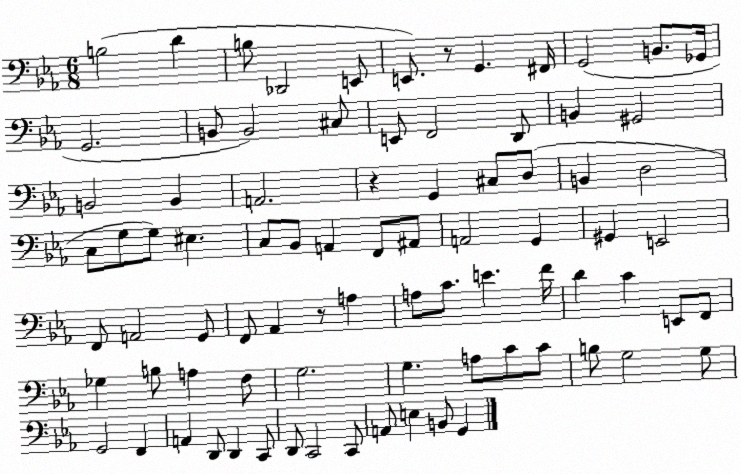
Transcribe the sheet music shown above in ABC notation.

X:1
T:
M:6/8
L:1/8
K:Eb clef=bass
(=B,4 D2 | =B, _D,,4 =E,, | =E,,3/2) z G,,3 ^F,,/2 | (G,,4 =B,,3/2 _G,,/2 |
G,,6 | =B,, =B,,4) ^C, | =E,, F,,4 D,, | =B,,2 ^G,,4 |
=B,,4 =B,,2 | =A,,6 | z2 G,,2 ^C, (D, | =B,,2 D,4 |
C, G, G,) ^E,3 | C, B,, =A,,2 F,, ^A,, | =A,,4 G,,2 | ^G,,2 =E,,4 |
F,, =A,,4 G,, | F,, A,,2 z =A,2 | =A, C3/2 =E3 F/2 | D2 C2 =E,, F,, |
_G,2 =B, =A,2 F, | G,6 | G,3 =A, C C | =B, G,4 G, |
G,,4 F,,2 | =A,,2 D,, D,,2 C,, | D,, C,,4 C,, | =A,, =E,2 =B,, G,,2 |]